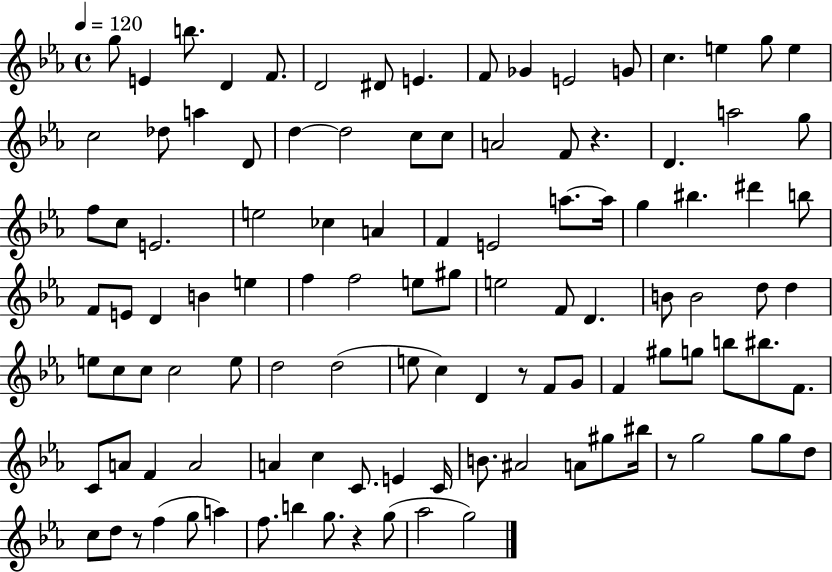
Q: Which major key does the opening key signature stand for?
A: Eb major